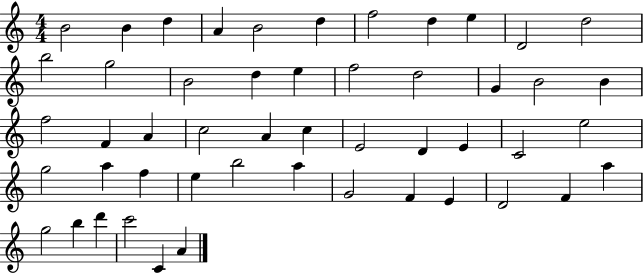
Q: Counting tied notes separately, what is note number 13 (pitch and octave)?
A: G5